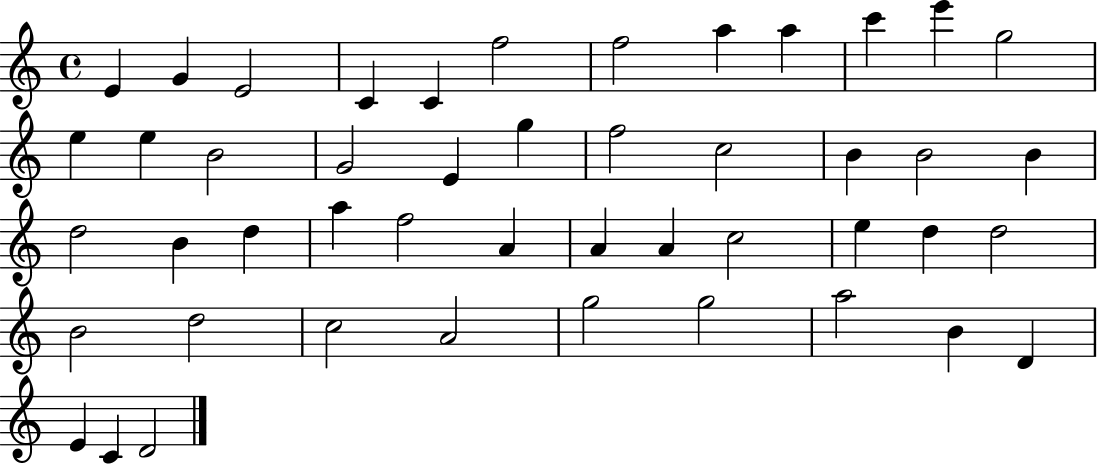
{
  \clef treble
  \time 4/4
  \defaultTimeSignature
  \key c \major
  e'4 g'4 e'2 | c'4 c'4 f''2 | f''2 a''4 a''4 | c'''4 e'''4 g''2 | \break e''4 e''4 b'2 | g'2 e'4 g''4 | f''2 c''2 | b'4 b'2 b'4 | \break d''2 b'4 d''4 | a''4 f''2 a'4 | a'4 a'4 c''2 | e''4 d''4 d''2 | \break b'2 d''2 | c''2 a'2 | g''2 g''2 | a''2 b'4 d'4 | \break e'4 c'4 d'2 | \bar "|."
}